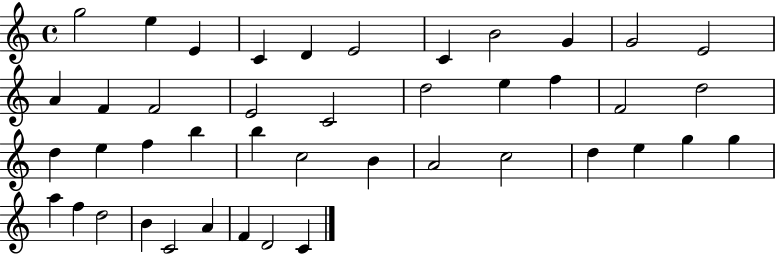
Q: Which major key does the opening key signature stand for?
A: C major